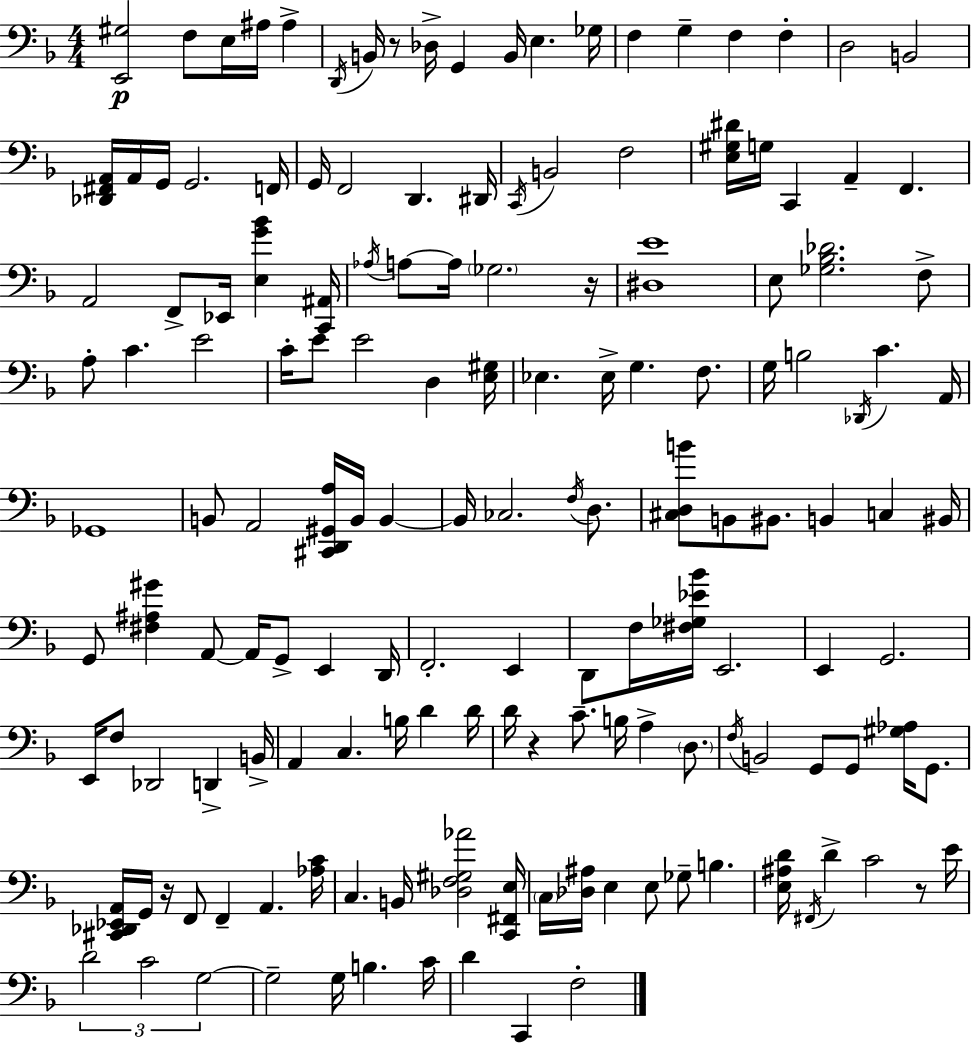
{
  \clef bass
  \numericTimeSignature
  \time 4/4
  \key f \major
  <e, gis>2\p f8 e16 ais16 ais4-> | \acciaccatura { d,16 } b,16 r8 des16-> g,4 b,16 e4. ges16 | f4 g4-- f4 f4-. | d2 b,2 | \break <des, fis, a,>16 a,16 g,16 g,2. f,16 | g,16 f,2 d,4. dis,16 | \acciaccatura { c,16 } b,2 f2 | <e gis dis'>16 g16 c,4 a,4-- f,4. | \break a,2 f,8-> ees,16 <e g' bes'>4 <c, ais,>16 | \acciaccatura { aes16 } a8~ a16 \parenthesize ges2. r16 | <dis e'>1 | e8 <ges bes des'>2. f8-> | \break a8-. c'4. e'2 | c'16-. e'8 e'2 d4 <e gis>16 | ees4. ees16-> g4. f8. | g16 b2 \acciaccatura { des,16 } c'4. a,16 | \break ges,1 | b,8 a,2 <cis, d, gis, a>16 b,16 b,4~ | b,16 ces2. \acciaccatura { f16 } d8. | <cis d b'>8 b,8 bis,8. b,4 c4 bis,16 | \break g,8 <fis ais gis'>4 a,8~ a,16 g,8-> e,4 d,16 | f,2.-. e,4 | d,8 f16 <fis ges ees' bes'>16 e,2. | e,4 g,2. | \break e,16 f8 des,2 d,4-> b,16-> | a,4 c4. b16 d'4 d'16 | d'16 r4 c'8.-- b16 a4-> \parenthesize d8. | \acciaccatura { f16 } b,2 g,8 g,8 <gis aes>16 g,8. | \break <cis, des, ees, a,>16 g,16 r16 f,8 f,4-- a,4. <aes c'>16 | c4. b,16 <des f gis aes'>2 <c, fis, e>16 | \parenthesize c16 <des ais>16 e4 e8 ges8-- b4. | <e ais d'>16 \acciaccatura { fis,16 } d'4-> c'2 r8 e'16 | \break \tuplet 3/2 { d'2 c'2 g2~ } | g2-- g16 b4. c'16 | d'4 c,4 f2-. | \bar "|."
}